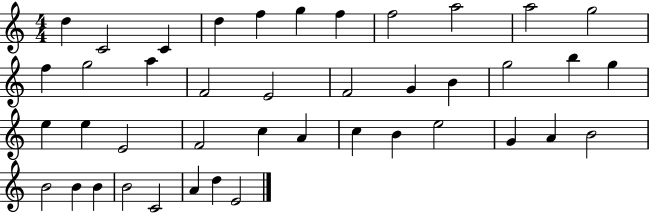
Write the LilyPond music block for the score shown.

{
  \clef treble
  \numericTimeSignature
  \time 4/4
  \key c \major
  d''4 c'2 c'4 | d''4 f''4 g''4 f''4 | f''2 a''2 | a''2 g''2 | \break f''4 g''2 a''4 | f'2 e'2 | f'2 g'4 b'4 | g''2 b''4 g''4 | \break e''4 e''4 e'2 | f'2 c''4 a'4 | c''4 b'4 e''2 | g'4 a'4 b'2 | \break b'2 b'4 b'4 | b'2 c'2 | a'4 d''4 e'2 | \bar "|."
}